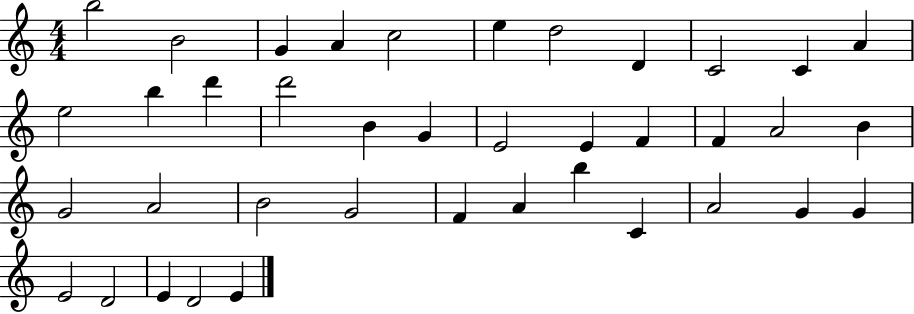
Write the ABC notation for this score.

X:1
T:
M:4/4
L:1/8
K:C
b4 B4 | G2 A2 c4 | e2 d4 D2 | C4 C2 A2 |
e4 b2 d'2 | d'4 B2 G2 | E4 E2 F2 | F2 A4 B2 |
G4 A4 | B4 G4 | F2 A2 b2 C2 | A4 G2 G2 |
E4 D4 | E2 D4 E2 |]